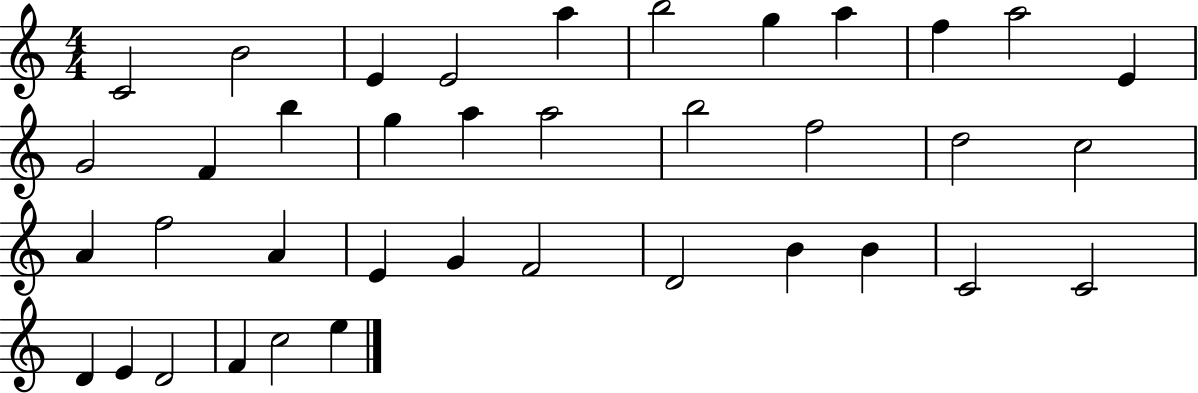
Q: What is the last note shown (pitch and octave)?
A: E5